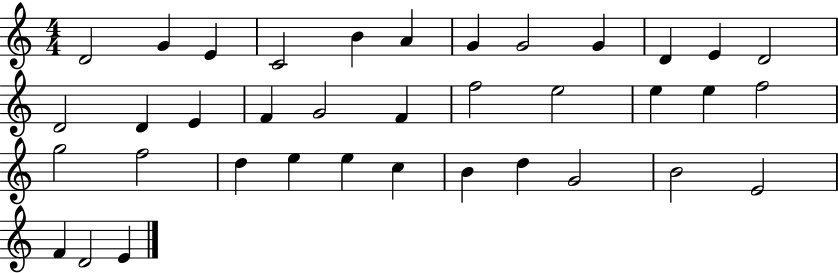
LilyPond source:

{
  \clef treble
  \numericTimeSignature
  \time 4/4
  \key c \major
  d'2 g'4 e'4 | c'2 b'4 a'4 | g'4 g'2 g'4 | d'4 e'4 d'2 | \break d'2 d'4 e'4 | f'4 g'2 f'4 | f''2 e''2 | e''4 e''4 f''2 | \break g''2 f''2 | d''4 e''4 e''4 c''4 | b'4 d''4 g'2 | b'2 e'2 | \break f'4 d'2 e'4 | \bar "|."
}